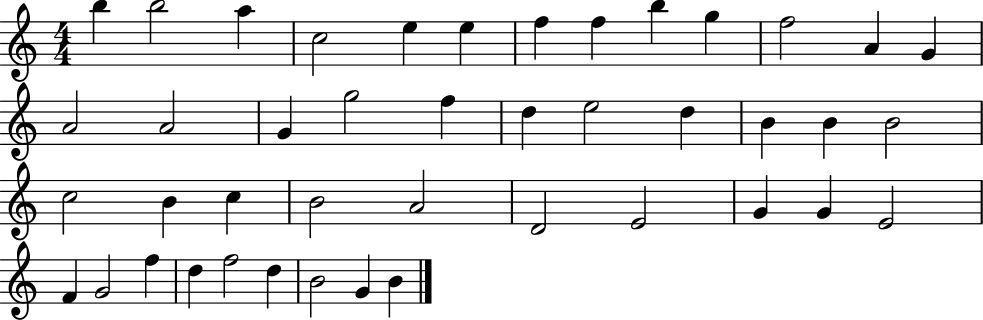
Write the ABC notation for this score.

X:1
T:
M:4/4
L:1/8
K:C
b2 b4 a2 | c4 e2 e2 | f2 f2 b2 g2 | f4 A2 G2 |
A4 A4 | G2 g4 f2 | d2 e4 d2 | B2 B2 B4 |
c4 B2 c2 | B4 A4 | D4 E4 | G2 G2 E4 |
F2 G4 f2 | d2 f4 d2 | B4 G2 B2 |]